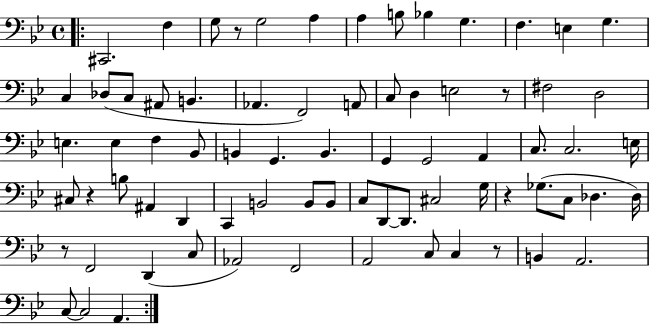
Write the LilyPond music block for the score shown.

{
  \clef bass
  \time 4/4
  \defaultTimeSignature
  \key bes \major
  \repeat volta 2 { \bar ".|:" cis,2. f4 | g8 r8 g2 a4 | a4 b8 bes4 g4. | f4. e4 g4. | \break c4 des8( c8 ais,8 b,4. | aes,4. f,2) a,8 | c8 d4 e2 r8 | fis2 d2 | \break e4. e4 f4 bes,8 | b,4 g,4. b,4. | g,4 g,2 a,4 | c8. c2. e16 | \break cis8 r4 b8 ais,4 d,4 | c,4 b,2 b,8 b,8 | c8 d,8~ d,8. cis2 g16 | r4 ges8.( c8 des4. des16) | \break r8 f,2 d,4( c8 | aes,2) f,2 | a,2 c8 c4 r8 | b,4 a,2. | \break c8~ c2 a,4. | }
}